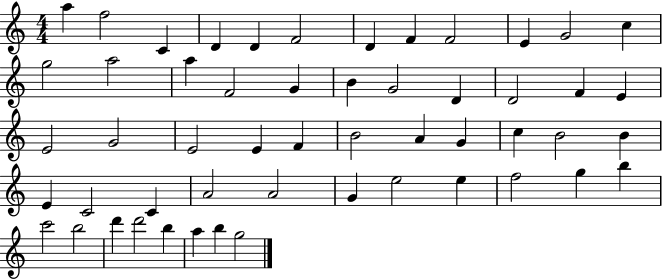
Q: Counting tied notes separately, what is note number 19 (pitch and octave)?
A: G4